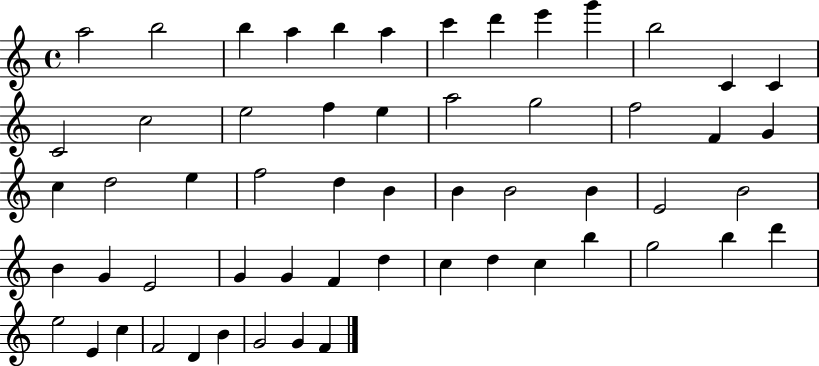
X:1
T:
M:C
L:1/8
K:C
a4 b4 | b2 a2 b2 a2 | c'2 d'2 e'2 g'2 | b4 C2 C2 |
C4 c4 | e4 f2 e2 | a4 g4 | f4 F2 G2 |
c2 d4 e2 | f4 d2 B2 | B2 B4 B2 | E4 B4 |
B2 G2 E4 | G2 G2 F2 d2 | c2 d2 c2 b2 | g4 b2 d'2 |
e4 E2 c2 | F4 D2 B2 | G4 G2 F2 |]